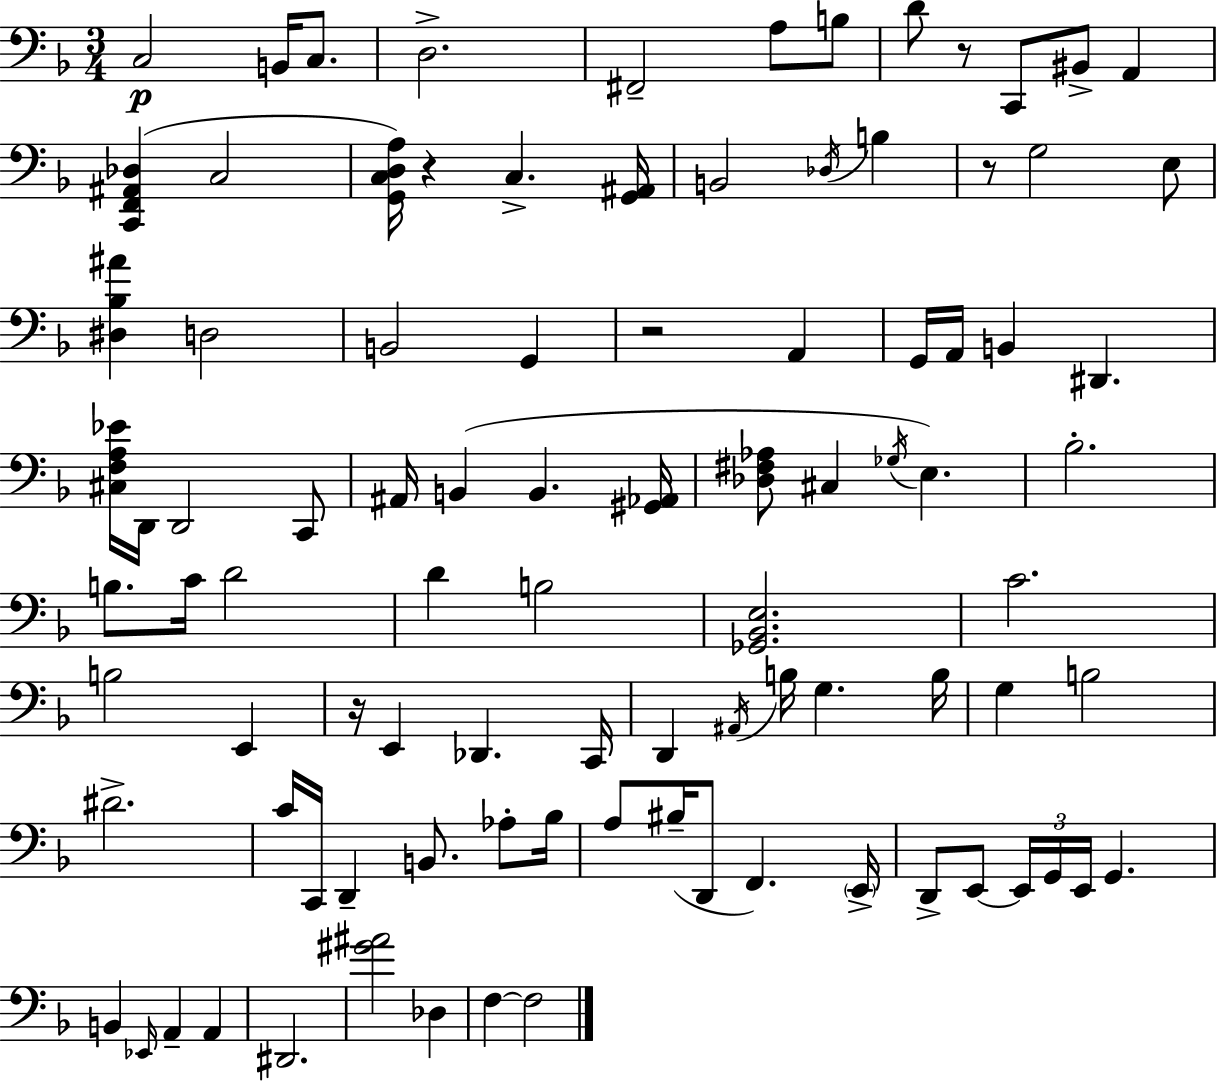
C3/h B2/s C3/e. D3/h. F#2/h A3/e B3/e D4/e R/e C2/e B#2/e A2/q [C2,F2,A#2,Db3]/q C3/h [G2,C3,D3,A3]/s R/q C3/q. [G2,A#2]/s B2/h {Db3/s} B3/q R/e G3/h E3/e [D#3,Bb3,A#4]/q D3/h B2/h G2/q R/h A2/q G2/s A2/s B2/q D#2/q. [C#3,F3,A3,Eb4]/s D2/s D2/h C2/e A#2/s B2/q B2/q. [G#2,Ab2]/s [Db3,F#3,Ab3]/e C#3/q {Gb3/s} E3/q. Bb3/h. B3/e. C4/s D4/h D4/q B3/h [Gb2,Bb2,E3]/h. C4/h. B3/h E2/q R/s E2/q Db2/q. C2/s D2/q {A#2/s} B3/s G3/q. B3/s G3/q B3/h D#4/h. C4/s C2/s D2/q B2/e. Ab3/e Bb3/s A3/e B#3/s D2/e F2/q. E2/s D2/e E2/e 3(E2/s G2/s E2/s) G2/q. B2/q {Eb2/s} A2/q A2/q D#2/h. [G#4,A#4]/h Db3/q F3/q F3/h